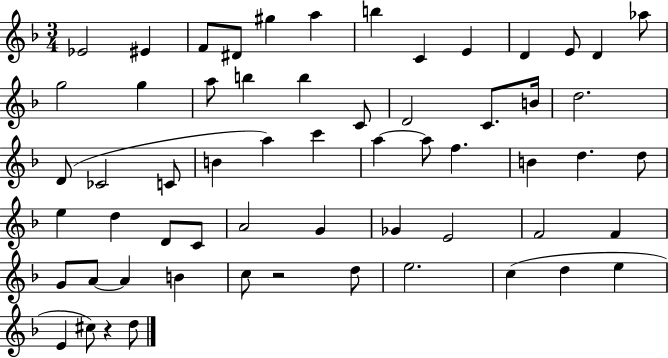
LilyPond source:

{
  \clef treble
  \numericTimeSignature
  \time 3/4
  \key f \major
  ees'2 eis'4 | f'8 dis'8 gis''4 a''4 | b''4 c'4 e'4 | d'4 e'8 d'4 aes''8 | \break g''2 g''4 | a''8 b''4 b''4 c'8 | d'2 c'8. b'16 | d''2. | \break d'8( ces'2 c'8 | b'4 a''4) c'''4 | a''4~ a''8 f''4. | b'4 d''4. d''8 | \break e''4 d''4 d'8 c'8 | a'2 g'4 | ges'4 e'2 | f'2 f'4 | \break g'8 a'8~ a'4 b'4 | c''8 r2 d''8 | e''2. | c''4( d''4 e''4 | \break e'4 cis''8) r4 d''8 | \bar "|."
}